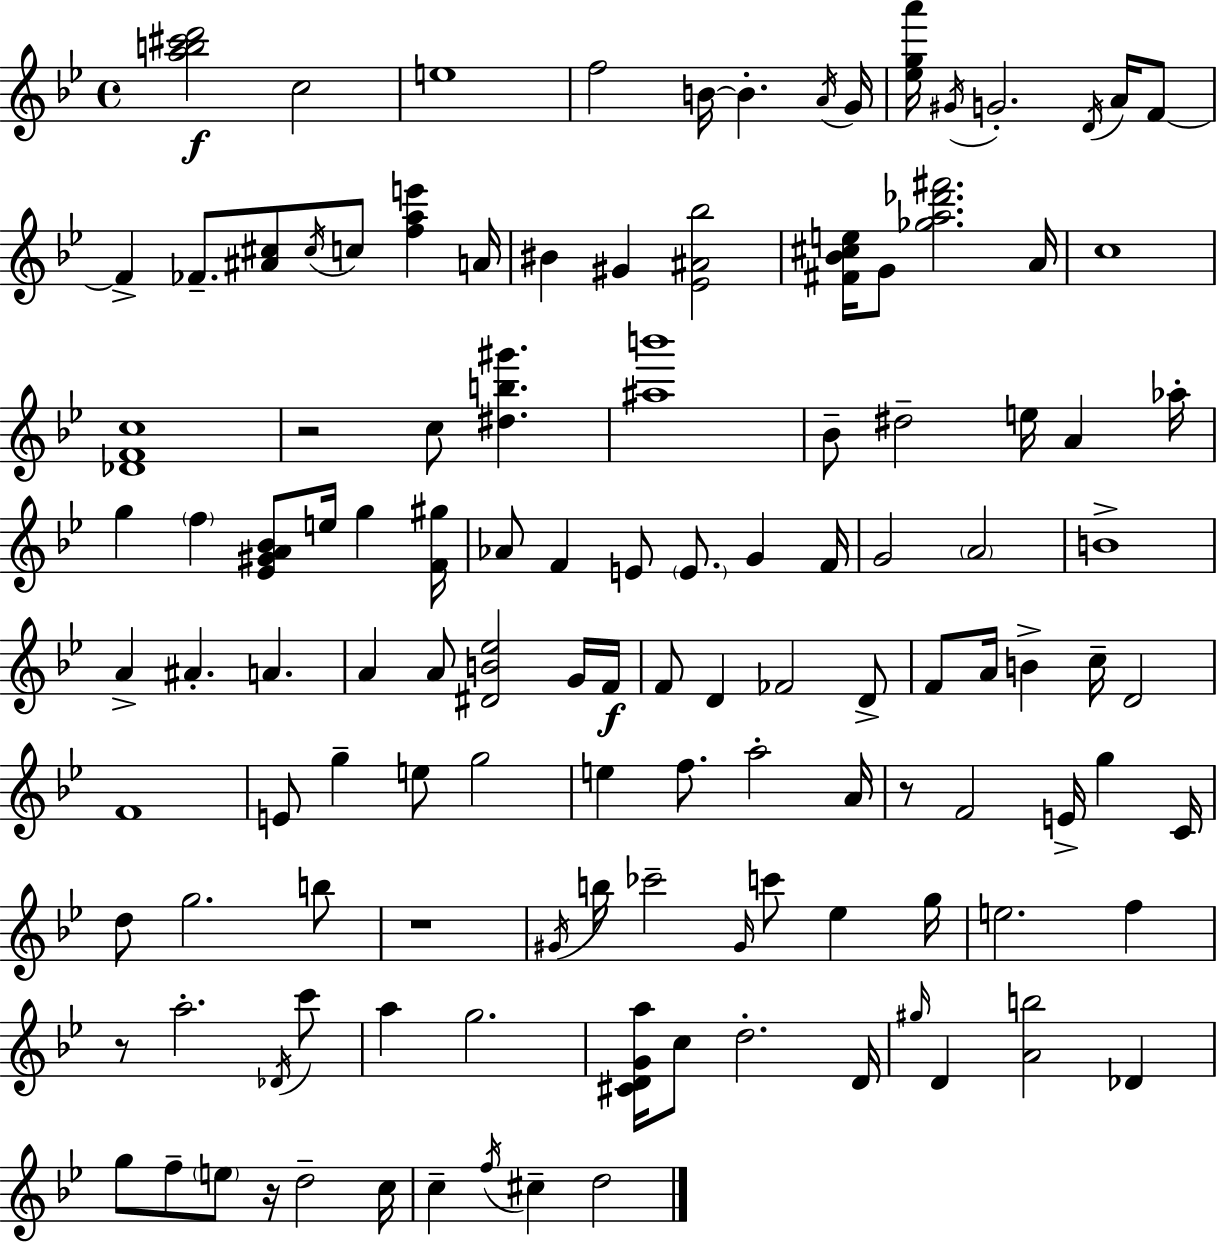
[A5,B5,C#6,D6]/h C5/h E5/w F5/h B4/s B4/q. {A4/s} G4/s [Eb5,G5,A6]/s {G#4/s} G4/h. {D4/s} A4/s F4/e F4/q Fb4/e. [A#4,C#5]/e {C#5/s} C5/e [F5,A5,E6]/q A4/s B#4/q G#4/q [Eb4,A#4,Bb5]/h [F#4,Bb4,C#5,E5]/s G4/e [Gb5,A5,Db6,F#6]/h. A4/s C5/w [Db4,F4,C5]/w R/h C5/e [D#5,B5,G#6]/q. [A#5,B6]/w Bb4/e D#5/h E5/s A4/q Ab5/s G5/q F5/q [Eb4,G#4,A4,Bb4]/e E5/s G5/q [F4,G#5]/s Ab4/e F4/q E4/e E4/e. G4/q F4/s G4/h A4/h B4/w A4/q A#4/q. A4/q. A4/q A4/e [D#4,B4,Eb5]/h G4/s F4/s F4/e D4/q Fb4/h D4/e F4/e A4/s B4/q C5/s D4/h F4/w E4/e G5/q E5/e G5/h E5/q F5/e. A5/h A4/s R/e F4/h E4/s G5/q C4/s D5/e G5/h. B5/e R/w {G#4/s} B5/s Cb6/h {G#4/s} C6/e Eb5/q G5/s E5/h. F5/q R/e A5/h. {Db4/s} C6/e A5/q G5/h. [C#4,D4,G4,A5]/s C5/e D5/h. D4/s {G#5/s} D4/q [A4,B5]/h Db4/q G5/e F5/e E5/e R/s D5/h C5/s C5/q {F5/s} C#5/q D5/h